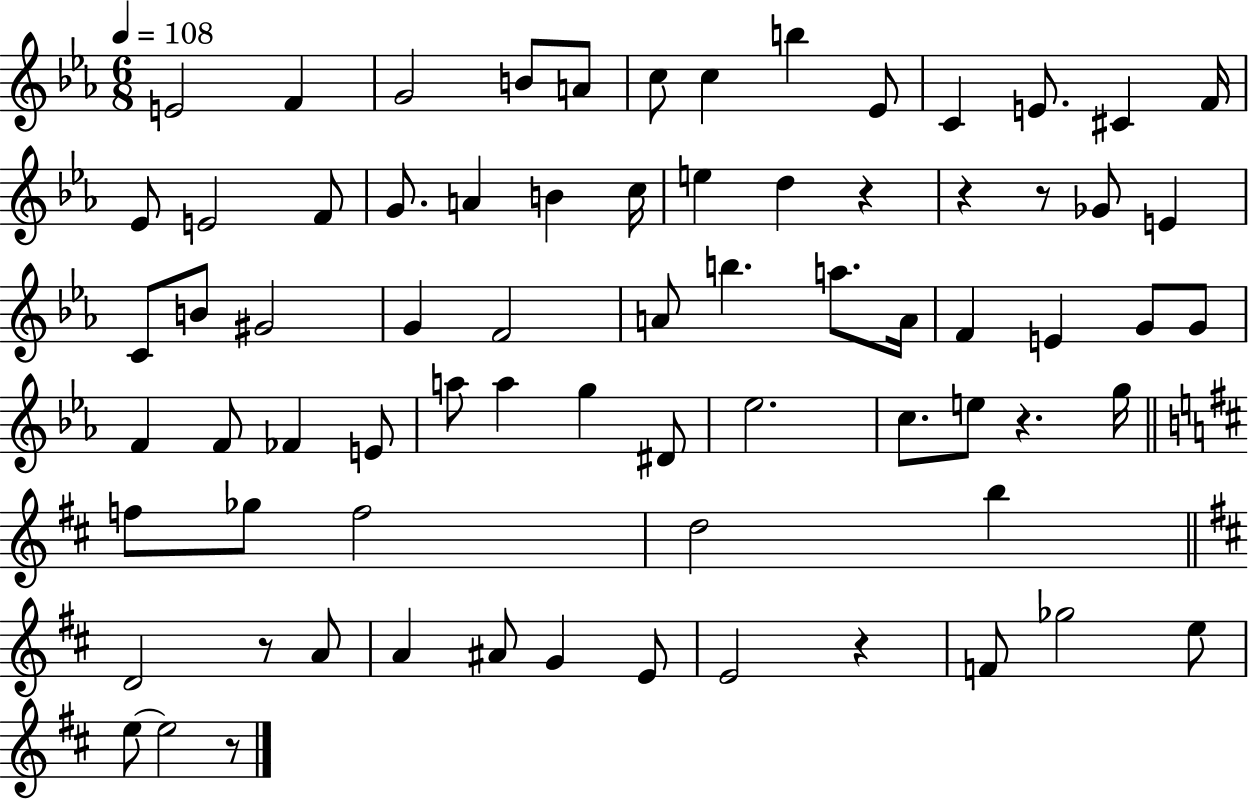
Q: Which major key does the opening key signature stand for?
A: Eb major